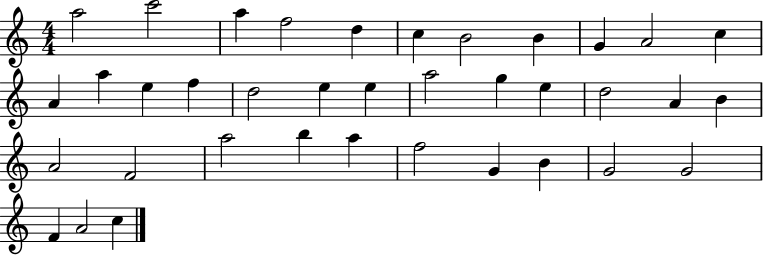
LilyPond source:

{
  \clef treble
  \numericTimeSignature
  \time 4/4
  \key c \major
  a''2 c'''2 | a''4 f''2 d''4 | c''4 b'2 b'4 | g'4 a'2 c''4 | \break a'4 a''4 e''4 f''4 | d''2 e''4 e''4 | a''2 g''4 e''4 | d''2 a'4 b'4 | \break a'2 f'2 | a''2 b''4 a''4 | f''2 g'4 b'4 | g'2 g'2 | \break f'4 a'2 c''4 | \bar "|."
}